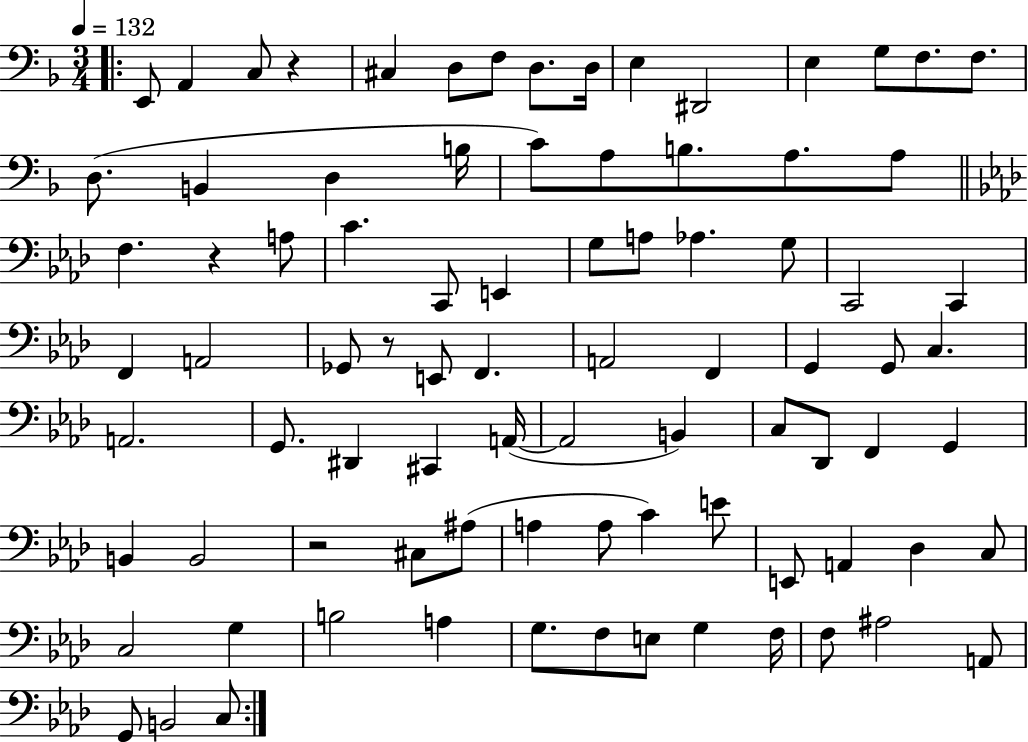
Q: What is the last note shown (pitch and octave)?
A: C3